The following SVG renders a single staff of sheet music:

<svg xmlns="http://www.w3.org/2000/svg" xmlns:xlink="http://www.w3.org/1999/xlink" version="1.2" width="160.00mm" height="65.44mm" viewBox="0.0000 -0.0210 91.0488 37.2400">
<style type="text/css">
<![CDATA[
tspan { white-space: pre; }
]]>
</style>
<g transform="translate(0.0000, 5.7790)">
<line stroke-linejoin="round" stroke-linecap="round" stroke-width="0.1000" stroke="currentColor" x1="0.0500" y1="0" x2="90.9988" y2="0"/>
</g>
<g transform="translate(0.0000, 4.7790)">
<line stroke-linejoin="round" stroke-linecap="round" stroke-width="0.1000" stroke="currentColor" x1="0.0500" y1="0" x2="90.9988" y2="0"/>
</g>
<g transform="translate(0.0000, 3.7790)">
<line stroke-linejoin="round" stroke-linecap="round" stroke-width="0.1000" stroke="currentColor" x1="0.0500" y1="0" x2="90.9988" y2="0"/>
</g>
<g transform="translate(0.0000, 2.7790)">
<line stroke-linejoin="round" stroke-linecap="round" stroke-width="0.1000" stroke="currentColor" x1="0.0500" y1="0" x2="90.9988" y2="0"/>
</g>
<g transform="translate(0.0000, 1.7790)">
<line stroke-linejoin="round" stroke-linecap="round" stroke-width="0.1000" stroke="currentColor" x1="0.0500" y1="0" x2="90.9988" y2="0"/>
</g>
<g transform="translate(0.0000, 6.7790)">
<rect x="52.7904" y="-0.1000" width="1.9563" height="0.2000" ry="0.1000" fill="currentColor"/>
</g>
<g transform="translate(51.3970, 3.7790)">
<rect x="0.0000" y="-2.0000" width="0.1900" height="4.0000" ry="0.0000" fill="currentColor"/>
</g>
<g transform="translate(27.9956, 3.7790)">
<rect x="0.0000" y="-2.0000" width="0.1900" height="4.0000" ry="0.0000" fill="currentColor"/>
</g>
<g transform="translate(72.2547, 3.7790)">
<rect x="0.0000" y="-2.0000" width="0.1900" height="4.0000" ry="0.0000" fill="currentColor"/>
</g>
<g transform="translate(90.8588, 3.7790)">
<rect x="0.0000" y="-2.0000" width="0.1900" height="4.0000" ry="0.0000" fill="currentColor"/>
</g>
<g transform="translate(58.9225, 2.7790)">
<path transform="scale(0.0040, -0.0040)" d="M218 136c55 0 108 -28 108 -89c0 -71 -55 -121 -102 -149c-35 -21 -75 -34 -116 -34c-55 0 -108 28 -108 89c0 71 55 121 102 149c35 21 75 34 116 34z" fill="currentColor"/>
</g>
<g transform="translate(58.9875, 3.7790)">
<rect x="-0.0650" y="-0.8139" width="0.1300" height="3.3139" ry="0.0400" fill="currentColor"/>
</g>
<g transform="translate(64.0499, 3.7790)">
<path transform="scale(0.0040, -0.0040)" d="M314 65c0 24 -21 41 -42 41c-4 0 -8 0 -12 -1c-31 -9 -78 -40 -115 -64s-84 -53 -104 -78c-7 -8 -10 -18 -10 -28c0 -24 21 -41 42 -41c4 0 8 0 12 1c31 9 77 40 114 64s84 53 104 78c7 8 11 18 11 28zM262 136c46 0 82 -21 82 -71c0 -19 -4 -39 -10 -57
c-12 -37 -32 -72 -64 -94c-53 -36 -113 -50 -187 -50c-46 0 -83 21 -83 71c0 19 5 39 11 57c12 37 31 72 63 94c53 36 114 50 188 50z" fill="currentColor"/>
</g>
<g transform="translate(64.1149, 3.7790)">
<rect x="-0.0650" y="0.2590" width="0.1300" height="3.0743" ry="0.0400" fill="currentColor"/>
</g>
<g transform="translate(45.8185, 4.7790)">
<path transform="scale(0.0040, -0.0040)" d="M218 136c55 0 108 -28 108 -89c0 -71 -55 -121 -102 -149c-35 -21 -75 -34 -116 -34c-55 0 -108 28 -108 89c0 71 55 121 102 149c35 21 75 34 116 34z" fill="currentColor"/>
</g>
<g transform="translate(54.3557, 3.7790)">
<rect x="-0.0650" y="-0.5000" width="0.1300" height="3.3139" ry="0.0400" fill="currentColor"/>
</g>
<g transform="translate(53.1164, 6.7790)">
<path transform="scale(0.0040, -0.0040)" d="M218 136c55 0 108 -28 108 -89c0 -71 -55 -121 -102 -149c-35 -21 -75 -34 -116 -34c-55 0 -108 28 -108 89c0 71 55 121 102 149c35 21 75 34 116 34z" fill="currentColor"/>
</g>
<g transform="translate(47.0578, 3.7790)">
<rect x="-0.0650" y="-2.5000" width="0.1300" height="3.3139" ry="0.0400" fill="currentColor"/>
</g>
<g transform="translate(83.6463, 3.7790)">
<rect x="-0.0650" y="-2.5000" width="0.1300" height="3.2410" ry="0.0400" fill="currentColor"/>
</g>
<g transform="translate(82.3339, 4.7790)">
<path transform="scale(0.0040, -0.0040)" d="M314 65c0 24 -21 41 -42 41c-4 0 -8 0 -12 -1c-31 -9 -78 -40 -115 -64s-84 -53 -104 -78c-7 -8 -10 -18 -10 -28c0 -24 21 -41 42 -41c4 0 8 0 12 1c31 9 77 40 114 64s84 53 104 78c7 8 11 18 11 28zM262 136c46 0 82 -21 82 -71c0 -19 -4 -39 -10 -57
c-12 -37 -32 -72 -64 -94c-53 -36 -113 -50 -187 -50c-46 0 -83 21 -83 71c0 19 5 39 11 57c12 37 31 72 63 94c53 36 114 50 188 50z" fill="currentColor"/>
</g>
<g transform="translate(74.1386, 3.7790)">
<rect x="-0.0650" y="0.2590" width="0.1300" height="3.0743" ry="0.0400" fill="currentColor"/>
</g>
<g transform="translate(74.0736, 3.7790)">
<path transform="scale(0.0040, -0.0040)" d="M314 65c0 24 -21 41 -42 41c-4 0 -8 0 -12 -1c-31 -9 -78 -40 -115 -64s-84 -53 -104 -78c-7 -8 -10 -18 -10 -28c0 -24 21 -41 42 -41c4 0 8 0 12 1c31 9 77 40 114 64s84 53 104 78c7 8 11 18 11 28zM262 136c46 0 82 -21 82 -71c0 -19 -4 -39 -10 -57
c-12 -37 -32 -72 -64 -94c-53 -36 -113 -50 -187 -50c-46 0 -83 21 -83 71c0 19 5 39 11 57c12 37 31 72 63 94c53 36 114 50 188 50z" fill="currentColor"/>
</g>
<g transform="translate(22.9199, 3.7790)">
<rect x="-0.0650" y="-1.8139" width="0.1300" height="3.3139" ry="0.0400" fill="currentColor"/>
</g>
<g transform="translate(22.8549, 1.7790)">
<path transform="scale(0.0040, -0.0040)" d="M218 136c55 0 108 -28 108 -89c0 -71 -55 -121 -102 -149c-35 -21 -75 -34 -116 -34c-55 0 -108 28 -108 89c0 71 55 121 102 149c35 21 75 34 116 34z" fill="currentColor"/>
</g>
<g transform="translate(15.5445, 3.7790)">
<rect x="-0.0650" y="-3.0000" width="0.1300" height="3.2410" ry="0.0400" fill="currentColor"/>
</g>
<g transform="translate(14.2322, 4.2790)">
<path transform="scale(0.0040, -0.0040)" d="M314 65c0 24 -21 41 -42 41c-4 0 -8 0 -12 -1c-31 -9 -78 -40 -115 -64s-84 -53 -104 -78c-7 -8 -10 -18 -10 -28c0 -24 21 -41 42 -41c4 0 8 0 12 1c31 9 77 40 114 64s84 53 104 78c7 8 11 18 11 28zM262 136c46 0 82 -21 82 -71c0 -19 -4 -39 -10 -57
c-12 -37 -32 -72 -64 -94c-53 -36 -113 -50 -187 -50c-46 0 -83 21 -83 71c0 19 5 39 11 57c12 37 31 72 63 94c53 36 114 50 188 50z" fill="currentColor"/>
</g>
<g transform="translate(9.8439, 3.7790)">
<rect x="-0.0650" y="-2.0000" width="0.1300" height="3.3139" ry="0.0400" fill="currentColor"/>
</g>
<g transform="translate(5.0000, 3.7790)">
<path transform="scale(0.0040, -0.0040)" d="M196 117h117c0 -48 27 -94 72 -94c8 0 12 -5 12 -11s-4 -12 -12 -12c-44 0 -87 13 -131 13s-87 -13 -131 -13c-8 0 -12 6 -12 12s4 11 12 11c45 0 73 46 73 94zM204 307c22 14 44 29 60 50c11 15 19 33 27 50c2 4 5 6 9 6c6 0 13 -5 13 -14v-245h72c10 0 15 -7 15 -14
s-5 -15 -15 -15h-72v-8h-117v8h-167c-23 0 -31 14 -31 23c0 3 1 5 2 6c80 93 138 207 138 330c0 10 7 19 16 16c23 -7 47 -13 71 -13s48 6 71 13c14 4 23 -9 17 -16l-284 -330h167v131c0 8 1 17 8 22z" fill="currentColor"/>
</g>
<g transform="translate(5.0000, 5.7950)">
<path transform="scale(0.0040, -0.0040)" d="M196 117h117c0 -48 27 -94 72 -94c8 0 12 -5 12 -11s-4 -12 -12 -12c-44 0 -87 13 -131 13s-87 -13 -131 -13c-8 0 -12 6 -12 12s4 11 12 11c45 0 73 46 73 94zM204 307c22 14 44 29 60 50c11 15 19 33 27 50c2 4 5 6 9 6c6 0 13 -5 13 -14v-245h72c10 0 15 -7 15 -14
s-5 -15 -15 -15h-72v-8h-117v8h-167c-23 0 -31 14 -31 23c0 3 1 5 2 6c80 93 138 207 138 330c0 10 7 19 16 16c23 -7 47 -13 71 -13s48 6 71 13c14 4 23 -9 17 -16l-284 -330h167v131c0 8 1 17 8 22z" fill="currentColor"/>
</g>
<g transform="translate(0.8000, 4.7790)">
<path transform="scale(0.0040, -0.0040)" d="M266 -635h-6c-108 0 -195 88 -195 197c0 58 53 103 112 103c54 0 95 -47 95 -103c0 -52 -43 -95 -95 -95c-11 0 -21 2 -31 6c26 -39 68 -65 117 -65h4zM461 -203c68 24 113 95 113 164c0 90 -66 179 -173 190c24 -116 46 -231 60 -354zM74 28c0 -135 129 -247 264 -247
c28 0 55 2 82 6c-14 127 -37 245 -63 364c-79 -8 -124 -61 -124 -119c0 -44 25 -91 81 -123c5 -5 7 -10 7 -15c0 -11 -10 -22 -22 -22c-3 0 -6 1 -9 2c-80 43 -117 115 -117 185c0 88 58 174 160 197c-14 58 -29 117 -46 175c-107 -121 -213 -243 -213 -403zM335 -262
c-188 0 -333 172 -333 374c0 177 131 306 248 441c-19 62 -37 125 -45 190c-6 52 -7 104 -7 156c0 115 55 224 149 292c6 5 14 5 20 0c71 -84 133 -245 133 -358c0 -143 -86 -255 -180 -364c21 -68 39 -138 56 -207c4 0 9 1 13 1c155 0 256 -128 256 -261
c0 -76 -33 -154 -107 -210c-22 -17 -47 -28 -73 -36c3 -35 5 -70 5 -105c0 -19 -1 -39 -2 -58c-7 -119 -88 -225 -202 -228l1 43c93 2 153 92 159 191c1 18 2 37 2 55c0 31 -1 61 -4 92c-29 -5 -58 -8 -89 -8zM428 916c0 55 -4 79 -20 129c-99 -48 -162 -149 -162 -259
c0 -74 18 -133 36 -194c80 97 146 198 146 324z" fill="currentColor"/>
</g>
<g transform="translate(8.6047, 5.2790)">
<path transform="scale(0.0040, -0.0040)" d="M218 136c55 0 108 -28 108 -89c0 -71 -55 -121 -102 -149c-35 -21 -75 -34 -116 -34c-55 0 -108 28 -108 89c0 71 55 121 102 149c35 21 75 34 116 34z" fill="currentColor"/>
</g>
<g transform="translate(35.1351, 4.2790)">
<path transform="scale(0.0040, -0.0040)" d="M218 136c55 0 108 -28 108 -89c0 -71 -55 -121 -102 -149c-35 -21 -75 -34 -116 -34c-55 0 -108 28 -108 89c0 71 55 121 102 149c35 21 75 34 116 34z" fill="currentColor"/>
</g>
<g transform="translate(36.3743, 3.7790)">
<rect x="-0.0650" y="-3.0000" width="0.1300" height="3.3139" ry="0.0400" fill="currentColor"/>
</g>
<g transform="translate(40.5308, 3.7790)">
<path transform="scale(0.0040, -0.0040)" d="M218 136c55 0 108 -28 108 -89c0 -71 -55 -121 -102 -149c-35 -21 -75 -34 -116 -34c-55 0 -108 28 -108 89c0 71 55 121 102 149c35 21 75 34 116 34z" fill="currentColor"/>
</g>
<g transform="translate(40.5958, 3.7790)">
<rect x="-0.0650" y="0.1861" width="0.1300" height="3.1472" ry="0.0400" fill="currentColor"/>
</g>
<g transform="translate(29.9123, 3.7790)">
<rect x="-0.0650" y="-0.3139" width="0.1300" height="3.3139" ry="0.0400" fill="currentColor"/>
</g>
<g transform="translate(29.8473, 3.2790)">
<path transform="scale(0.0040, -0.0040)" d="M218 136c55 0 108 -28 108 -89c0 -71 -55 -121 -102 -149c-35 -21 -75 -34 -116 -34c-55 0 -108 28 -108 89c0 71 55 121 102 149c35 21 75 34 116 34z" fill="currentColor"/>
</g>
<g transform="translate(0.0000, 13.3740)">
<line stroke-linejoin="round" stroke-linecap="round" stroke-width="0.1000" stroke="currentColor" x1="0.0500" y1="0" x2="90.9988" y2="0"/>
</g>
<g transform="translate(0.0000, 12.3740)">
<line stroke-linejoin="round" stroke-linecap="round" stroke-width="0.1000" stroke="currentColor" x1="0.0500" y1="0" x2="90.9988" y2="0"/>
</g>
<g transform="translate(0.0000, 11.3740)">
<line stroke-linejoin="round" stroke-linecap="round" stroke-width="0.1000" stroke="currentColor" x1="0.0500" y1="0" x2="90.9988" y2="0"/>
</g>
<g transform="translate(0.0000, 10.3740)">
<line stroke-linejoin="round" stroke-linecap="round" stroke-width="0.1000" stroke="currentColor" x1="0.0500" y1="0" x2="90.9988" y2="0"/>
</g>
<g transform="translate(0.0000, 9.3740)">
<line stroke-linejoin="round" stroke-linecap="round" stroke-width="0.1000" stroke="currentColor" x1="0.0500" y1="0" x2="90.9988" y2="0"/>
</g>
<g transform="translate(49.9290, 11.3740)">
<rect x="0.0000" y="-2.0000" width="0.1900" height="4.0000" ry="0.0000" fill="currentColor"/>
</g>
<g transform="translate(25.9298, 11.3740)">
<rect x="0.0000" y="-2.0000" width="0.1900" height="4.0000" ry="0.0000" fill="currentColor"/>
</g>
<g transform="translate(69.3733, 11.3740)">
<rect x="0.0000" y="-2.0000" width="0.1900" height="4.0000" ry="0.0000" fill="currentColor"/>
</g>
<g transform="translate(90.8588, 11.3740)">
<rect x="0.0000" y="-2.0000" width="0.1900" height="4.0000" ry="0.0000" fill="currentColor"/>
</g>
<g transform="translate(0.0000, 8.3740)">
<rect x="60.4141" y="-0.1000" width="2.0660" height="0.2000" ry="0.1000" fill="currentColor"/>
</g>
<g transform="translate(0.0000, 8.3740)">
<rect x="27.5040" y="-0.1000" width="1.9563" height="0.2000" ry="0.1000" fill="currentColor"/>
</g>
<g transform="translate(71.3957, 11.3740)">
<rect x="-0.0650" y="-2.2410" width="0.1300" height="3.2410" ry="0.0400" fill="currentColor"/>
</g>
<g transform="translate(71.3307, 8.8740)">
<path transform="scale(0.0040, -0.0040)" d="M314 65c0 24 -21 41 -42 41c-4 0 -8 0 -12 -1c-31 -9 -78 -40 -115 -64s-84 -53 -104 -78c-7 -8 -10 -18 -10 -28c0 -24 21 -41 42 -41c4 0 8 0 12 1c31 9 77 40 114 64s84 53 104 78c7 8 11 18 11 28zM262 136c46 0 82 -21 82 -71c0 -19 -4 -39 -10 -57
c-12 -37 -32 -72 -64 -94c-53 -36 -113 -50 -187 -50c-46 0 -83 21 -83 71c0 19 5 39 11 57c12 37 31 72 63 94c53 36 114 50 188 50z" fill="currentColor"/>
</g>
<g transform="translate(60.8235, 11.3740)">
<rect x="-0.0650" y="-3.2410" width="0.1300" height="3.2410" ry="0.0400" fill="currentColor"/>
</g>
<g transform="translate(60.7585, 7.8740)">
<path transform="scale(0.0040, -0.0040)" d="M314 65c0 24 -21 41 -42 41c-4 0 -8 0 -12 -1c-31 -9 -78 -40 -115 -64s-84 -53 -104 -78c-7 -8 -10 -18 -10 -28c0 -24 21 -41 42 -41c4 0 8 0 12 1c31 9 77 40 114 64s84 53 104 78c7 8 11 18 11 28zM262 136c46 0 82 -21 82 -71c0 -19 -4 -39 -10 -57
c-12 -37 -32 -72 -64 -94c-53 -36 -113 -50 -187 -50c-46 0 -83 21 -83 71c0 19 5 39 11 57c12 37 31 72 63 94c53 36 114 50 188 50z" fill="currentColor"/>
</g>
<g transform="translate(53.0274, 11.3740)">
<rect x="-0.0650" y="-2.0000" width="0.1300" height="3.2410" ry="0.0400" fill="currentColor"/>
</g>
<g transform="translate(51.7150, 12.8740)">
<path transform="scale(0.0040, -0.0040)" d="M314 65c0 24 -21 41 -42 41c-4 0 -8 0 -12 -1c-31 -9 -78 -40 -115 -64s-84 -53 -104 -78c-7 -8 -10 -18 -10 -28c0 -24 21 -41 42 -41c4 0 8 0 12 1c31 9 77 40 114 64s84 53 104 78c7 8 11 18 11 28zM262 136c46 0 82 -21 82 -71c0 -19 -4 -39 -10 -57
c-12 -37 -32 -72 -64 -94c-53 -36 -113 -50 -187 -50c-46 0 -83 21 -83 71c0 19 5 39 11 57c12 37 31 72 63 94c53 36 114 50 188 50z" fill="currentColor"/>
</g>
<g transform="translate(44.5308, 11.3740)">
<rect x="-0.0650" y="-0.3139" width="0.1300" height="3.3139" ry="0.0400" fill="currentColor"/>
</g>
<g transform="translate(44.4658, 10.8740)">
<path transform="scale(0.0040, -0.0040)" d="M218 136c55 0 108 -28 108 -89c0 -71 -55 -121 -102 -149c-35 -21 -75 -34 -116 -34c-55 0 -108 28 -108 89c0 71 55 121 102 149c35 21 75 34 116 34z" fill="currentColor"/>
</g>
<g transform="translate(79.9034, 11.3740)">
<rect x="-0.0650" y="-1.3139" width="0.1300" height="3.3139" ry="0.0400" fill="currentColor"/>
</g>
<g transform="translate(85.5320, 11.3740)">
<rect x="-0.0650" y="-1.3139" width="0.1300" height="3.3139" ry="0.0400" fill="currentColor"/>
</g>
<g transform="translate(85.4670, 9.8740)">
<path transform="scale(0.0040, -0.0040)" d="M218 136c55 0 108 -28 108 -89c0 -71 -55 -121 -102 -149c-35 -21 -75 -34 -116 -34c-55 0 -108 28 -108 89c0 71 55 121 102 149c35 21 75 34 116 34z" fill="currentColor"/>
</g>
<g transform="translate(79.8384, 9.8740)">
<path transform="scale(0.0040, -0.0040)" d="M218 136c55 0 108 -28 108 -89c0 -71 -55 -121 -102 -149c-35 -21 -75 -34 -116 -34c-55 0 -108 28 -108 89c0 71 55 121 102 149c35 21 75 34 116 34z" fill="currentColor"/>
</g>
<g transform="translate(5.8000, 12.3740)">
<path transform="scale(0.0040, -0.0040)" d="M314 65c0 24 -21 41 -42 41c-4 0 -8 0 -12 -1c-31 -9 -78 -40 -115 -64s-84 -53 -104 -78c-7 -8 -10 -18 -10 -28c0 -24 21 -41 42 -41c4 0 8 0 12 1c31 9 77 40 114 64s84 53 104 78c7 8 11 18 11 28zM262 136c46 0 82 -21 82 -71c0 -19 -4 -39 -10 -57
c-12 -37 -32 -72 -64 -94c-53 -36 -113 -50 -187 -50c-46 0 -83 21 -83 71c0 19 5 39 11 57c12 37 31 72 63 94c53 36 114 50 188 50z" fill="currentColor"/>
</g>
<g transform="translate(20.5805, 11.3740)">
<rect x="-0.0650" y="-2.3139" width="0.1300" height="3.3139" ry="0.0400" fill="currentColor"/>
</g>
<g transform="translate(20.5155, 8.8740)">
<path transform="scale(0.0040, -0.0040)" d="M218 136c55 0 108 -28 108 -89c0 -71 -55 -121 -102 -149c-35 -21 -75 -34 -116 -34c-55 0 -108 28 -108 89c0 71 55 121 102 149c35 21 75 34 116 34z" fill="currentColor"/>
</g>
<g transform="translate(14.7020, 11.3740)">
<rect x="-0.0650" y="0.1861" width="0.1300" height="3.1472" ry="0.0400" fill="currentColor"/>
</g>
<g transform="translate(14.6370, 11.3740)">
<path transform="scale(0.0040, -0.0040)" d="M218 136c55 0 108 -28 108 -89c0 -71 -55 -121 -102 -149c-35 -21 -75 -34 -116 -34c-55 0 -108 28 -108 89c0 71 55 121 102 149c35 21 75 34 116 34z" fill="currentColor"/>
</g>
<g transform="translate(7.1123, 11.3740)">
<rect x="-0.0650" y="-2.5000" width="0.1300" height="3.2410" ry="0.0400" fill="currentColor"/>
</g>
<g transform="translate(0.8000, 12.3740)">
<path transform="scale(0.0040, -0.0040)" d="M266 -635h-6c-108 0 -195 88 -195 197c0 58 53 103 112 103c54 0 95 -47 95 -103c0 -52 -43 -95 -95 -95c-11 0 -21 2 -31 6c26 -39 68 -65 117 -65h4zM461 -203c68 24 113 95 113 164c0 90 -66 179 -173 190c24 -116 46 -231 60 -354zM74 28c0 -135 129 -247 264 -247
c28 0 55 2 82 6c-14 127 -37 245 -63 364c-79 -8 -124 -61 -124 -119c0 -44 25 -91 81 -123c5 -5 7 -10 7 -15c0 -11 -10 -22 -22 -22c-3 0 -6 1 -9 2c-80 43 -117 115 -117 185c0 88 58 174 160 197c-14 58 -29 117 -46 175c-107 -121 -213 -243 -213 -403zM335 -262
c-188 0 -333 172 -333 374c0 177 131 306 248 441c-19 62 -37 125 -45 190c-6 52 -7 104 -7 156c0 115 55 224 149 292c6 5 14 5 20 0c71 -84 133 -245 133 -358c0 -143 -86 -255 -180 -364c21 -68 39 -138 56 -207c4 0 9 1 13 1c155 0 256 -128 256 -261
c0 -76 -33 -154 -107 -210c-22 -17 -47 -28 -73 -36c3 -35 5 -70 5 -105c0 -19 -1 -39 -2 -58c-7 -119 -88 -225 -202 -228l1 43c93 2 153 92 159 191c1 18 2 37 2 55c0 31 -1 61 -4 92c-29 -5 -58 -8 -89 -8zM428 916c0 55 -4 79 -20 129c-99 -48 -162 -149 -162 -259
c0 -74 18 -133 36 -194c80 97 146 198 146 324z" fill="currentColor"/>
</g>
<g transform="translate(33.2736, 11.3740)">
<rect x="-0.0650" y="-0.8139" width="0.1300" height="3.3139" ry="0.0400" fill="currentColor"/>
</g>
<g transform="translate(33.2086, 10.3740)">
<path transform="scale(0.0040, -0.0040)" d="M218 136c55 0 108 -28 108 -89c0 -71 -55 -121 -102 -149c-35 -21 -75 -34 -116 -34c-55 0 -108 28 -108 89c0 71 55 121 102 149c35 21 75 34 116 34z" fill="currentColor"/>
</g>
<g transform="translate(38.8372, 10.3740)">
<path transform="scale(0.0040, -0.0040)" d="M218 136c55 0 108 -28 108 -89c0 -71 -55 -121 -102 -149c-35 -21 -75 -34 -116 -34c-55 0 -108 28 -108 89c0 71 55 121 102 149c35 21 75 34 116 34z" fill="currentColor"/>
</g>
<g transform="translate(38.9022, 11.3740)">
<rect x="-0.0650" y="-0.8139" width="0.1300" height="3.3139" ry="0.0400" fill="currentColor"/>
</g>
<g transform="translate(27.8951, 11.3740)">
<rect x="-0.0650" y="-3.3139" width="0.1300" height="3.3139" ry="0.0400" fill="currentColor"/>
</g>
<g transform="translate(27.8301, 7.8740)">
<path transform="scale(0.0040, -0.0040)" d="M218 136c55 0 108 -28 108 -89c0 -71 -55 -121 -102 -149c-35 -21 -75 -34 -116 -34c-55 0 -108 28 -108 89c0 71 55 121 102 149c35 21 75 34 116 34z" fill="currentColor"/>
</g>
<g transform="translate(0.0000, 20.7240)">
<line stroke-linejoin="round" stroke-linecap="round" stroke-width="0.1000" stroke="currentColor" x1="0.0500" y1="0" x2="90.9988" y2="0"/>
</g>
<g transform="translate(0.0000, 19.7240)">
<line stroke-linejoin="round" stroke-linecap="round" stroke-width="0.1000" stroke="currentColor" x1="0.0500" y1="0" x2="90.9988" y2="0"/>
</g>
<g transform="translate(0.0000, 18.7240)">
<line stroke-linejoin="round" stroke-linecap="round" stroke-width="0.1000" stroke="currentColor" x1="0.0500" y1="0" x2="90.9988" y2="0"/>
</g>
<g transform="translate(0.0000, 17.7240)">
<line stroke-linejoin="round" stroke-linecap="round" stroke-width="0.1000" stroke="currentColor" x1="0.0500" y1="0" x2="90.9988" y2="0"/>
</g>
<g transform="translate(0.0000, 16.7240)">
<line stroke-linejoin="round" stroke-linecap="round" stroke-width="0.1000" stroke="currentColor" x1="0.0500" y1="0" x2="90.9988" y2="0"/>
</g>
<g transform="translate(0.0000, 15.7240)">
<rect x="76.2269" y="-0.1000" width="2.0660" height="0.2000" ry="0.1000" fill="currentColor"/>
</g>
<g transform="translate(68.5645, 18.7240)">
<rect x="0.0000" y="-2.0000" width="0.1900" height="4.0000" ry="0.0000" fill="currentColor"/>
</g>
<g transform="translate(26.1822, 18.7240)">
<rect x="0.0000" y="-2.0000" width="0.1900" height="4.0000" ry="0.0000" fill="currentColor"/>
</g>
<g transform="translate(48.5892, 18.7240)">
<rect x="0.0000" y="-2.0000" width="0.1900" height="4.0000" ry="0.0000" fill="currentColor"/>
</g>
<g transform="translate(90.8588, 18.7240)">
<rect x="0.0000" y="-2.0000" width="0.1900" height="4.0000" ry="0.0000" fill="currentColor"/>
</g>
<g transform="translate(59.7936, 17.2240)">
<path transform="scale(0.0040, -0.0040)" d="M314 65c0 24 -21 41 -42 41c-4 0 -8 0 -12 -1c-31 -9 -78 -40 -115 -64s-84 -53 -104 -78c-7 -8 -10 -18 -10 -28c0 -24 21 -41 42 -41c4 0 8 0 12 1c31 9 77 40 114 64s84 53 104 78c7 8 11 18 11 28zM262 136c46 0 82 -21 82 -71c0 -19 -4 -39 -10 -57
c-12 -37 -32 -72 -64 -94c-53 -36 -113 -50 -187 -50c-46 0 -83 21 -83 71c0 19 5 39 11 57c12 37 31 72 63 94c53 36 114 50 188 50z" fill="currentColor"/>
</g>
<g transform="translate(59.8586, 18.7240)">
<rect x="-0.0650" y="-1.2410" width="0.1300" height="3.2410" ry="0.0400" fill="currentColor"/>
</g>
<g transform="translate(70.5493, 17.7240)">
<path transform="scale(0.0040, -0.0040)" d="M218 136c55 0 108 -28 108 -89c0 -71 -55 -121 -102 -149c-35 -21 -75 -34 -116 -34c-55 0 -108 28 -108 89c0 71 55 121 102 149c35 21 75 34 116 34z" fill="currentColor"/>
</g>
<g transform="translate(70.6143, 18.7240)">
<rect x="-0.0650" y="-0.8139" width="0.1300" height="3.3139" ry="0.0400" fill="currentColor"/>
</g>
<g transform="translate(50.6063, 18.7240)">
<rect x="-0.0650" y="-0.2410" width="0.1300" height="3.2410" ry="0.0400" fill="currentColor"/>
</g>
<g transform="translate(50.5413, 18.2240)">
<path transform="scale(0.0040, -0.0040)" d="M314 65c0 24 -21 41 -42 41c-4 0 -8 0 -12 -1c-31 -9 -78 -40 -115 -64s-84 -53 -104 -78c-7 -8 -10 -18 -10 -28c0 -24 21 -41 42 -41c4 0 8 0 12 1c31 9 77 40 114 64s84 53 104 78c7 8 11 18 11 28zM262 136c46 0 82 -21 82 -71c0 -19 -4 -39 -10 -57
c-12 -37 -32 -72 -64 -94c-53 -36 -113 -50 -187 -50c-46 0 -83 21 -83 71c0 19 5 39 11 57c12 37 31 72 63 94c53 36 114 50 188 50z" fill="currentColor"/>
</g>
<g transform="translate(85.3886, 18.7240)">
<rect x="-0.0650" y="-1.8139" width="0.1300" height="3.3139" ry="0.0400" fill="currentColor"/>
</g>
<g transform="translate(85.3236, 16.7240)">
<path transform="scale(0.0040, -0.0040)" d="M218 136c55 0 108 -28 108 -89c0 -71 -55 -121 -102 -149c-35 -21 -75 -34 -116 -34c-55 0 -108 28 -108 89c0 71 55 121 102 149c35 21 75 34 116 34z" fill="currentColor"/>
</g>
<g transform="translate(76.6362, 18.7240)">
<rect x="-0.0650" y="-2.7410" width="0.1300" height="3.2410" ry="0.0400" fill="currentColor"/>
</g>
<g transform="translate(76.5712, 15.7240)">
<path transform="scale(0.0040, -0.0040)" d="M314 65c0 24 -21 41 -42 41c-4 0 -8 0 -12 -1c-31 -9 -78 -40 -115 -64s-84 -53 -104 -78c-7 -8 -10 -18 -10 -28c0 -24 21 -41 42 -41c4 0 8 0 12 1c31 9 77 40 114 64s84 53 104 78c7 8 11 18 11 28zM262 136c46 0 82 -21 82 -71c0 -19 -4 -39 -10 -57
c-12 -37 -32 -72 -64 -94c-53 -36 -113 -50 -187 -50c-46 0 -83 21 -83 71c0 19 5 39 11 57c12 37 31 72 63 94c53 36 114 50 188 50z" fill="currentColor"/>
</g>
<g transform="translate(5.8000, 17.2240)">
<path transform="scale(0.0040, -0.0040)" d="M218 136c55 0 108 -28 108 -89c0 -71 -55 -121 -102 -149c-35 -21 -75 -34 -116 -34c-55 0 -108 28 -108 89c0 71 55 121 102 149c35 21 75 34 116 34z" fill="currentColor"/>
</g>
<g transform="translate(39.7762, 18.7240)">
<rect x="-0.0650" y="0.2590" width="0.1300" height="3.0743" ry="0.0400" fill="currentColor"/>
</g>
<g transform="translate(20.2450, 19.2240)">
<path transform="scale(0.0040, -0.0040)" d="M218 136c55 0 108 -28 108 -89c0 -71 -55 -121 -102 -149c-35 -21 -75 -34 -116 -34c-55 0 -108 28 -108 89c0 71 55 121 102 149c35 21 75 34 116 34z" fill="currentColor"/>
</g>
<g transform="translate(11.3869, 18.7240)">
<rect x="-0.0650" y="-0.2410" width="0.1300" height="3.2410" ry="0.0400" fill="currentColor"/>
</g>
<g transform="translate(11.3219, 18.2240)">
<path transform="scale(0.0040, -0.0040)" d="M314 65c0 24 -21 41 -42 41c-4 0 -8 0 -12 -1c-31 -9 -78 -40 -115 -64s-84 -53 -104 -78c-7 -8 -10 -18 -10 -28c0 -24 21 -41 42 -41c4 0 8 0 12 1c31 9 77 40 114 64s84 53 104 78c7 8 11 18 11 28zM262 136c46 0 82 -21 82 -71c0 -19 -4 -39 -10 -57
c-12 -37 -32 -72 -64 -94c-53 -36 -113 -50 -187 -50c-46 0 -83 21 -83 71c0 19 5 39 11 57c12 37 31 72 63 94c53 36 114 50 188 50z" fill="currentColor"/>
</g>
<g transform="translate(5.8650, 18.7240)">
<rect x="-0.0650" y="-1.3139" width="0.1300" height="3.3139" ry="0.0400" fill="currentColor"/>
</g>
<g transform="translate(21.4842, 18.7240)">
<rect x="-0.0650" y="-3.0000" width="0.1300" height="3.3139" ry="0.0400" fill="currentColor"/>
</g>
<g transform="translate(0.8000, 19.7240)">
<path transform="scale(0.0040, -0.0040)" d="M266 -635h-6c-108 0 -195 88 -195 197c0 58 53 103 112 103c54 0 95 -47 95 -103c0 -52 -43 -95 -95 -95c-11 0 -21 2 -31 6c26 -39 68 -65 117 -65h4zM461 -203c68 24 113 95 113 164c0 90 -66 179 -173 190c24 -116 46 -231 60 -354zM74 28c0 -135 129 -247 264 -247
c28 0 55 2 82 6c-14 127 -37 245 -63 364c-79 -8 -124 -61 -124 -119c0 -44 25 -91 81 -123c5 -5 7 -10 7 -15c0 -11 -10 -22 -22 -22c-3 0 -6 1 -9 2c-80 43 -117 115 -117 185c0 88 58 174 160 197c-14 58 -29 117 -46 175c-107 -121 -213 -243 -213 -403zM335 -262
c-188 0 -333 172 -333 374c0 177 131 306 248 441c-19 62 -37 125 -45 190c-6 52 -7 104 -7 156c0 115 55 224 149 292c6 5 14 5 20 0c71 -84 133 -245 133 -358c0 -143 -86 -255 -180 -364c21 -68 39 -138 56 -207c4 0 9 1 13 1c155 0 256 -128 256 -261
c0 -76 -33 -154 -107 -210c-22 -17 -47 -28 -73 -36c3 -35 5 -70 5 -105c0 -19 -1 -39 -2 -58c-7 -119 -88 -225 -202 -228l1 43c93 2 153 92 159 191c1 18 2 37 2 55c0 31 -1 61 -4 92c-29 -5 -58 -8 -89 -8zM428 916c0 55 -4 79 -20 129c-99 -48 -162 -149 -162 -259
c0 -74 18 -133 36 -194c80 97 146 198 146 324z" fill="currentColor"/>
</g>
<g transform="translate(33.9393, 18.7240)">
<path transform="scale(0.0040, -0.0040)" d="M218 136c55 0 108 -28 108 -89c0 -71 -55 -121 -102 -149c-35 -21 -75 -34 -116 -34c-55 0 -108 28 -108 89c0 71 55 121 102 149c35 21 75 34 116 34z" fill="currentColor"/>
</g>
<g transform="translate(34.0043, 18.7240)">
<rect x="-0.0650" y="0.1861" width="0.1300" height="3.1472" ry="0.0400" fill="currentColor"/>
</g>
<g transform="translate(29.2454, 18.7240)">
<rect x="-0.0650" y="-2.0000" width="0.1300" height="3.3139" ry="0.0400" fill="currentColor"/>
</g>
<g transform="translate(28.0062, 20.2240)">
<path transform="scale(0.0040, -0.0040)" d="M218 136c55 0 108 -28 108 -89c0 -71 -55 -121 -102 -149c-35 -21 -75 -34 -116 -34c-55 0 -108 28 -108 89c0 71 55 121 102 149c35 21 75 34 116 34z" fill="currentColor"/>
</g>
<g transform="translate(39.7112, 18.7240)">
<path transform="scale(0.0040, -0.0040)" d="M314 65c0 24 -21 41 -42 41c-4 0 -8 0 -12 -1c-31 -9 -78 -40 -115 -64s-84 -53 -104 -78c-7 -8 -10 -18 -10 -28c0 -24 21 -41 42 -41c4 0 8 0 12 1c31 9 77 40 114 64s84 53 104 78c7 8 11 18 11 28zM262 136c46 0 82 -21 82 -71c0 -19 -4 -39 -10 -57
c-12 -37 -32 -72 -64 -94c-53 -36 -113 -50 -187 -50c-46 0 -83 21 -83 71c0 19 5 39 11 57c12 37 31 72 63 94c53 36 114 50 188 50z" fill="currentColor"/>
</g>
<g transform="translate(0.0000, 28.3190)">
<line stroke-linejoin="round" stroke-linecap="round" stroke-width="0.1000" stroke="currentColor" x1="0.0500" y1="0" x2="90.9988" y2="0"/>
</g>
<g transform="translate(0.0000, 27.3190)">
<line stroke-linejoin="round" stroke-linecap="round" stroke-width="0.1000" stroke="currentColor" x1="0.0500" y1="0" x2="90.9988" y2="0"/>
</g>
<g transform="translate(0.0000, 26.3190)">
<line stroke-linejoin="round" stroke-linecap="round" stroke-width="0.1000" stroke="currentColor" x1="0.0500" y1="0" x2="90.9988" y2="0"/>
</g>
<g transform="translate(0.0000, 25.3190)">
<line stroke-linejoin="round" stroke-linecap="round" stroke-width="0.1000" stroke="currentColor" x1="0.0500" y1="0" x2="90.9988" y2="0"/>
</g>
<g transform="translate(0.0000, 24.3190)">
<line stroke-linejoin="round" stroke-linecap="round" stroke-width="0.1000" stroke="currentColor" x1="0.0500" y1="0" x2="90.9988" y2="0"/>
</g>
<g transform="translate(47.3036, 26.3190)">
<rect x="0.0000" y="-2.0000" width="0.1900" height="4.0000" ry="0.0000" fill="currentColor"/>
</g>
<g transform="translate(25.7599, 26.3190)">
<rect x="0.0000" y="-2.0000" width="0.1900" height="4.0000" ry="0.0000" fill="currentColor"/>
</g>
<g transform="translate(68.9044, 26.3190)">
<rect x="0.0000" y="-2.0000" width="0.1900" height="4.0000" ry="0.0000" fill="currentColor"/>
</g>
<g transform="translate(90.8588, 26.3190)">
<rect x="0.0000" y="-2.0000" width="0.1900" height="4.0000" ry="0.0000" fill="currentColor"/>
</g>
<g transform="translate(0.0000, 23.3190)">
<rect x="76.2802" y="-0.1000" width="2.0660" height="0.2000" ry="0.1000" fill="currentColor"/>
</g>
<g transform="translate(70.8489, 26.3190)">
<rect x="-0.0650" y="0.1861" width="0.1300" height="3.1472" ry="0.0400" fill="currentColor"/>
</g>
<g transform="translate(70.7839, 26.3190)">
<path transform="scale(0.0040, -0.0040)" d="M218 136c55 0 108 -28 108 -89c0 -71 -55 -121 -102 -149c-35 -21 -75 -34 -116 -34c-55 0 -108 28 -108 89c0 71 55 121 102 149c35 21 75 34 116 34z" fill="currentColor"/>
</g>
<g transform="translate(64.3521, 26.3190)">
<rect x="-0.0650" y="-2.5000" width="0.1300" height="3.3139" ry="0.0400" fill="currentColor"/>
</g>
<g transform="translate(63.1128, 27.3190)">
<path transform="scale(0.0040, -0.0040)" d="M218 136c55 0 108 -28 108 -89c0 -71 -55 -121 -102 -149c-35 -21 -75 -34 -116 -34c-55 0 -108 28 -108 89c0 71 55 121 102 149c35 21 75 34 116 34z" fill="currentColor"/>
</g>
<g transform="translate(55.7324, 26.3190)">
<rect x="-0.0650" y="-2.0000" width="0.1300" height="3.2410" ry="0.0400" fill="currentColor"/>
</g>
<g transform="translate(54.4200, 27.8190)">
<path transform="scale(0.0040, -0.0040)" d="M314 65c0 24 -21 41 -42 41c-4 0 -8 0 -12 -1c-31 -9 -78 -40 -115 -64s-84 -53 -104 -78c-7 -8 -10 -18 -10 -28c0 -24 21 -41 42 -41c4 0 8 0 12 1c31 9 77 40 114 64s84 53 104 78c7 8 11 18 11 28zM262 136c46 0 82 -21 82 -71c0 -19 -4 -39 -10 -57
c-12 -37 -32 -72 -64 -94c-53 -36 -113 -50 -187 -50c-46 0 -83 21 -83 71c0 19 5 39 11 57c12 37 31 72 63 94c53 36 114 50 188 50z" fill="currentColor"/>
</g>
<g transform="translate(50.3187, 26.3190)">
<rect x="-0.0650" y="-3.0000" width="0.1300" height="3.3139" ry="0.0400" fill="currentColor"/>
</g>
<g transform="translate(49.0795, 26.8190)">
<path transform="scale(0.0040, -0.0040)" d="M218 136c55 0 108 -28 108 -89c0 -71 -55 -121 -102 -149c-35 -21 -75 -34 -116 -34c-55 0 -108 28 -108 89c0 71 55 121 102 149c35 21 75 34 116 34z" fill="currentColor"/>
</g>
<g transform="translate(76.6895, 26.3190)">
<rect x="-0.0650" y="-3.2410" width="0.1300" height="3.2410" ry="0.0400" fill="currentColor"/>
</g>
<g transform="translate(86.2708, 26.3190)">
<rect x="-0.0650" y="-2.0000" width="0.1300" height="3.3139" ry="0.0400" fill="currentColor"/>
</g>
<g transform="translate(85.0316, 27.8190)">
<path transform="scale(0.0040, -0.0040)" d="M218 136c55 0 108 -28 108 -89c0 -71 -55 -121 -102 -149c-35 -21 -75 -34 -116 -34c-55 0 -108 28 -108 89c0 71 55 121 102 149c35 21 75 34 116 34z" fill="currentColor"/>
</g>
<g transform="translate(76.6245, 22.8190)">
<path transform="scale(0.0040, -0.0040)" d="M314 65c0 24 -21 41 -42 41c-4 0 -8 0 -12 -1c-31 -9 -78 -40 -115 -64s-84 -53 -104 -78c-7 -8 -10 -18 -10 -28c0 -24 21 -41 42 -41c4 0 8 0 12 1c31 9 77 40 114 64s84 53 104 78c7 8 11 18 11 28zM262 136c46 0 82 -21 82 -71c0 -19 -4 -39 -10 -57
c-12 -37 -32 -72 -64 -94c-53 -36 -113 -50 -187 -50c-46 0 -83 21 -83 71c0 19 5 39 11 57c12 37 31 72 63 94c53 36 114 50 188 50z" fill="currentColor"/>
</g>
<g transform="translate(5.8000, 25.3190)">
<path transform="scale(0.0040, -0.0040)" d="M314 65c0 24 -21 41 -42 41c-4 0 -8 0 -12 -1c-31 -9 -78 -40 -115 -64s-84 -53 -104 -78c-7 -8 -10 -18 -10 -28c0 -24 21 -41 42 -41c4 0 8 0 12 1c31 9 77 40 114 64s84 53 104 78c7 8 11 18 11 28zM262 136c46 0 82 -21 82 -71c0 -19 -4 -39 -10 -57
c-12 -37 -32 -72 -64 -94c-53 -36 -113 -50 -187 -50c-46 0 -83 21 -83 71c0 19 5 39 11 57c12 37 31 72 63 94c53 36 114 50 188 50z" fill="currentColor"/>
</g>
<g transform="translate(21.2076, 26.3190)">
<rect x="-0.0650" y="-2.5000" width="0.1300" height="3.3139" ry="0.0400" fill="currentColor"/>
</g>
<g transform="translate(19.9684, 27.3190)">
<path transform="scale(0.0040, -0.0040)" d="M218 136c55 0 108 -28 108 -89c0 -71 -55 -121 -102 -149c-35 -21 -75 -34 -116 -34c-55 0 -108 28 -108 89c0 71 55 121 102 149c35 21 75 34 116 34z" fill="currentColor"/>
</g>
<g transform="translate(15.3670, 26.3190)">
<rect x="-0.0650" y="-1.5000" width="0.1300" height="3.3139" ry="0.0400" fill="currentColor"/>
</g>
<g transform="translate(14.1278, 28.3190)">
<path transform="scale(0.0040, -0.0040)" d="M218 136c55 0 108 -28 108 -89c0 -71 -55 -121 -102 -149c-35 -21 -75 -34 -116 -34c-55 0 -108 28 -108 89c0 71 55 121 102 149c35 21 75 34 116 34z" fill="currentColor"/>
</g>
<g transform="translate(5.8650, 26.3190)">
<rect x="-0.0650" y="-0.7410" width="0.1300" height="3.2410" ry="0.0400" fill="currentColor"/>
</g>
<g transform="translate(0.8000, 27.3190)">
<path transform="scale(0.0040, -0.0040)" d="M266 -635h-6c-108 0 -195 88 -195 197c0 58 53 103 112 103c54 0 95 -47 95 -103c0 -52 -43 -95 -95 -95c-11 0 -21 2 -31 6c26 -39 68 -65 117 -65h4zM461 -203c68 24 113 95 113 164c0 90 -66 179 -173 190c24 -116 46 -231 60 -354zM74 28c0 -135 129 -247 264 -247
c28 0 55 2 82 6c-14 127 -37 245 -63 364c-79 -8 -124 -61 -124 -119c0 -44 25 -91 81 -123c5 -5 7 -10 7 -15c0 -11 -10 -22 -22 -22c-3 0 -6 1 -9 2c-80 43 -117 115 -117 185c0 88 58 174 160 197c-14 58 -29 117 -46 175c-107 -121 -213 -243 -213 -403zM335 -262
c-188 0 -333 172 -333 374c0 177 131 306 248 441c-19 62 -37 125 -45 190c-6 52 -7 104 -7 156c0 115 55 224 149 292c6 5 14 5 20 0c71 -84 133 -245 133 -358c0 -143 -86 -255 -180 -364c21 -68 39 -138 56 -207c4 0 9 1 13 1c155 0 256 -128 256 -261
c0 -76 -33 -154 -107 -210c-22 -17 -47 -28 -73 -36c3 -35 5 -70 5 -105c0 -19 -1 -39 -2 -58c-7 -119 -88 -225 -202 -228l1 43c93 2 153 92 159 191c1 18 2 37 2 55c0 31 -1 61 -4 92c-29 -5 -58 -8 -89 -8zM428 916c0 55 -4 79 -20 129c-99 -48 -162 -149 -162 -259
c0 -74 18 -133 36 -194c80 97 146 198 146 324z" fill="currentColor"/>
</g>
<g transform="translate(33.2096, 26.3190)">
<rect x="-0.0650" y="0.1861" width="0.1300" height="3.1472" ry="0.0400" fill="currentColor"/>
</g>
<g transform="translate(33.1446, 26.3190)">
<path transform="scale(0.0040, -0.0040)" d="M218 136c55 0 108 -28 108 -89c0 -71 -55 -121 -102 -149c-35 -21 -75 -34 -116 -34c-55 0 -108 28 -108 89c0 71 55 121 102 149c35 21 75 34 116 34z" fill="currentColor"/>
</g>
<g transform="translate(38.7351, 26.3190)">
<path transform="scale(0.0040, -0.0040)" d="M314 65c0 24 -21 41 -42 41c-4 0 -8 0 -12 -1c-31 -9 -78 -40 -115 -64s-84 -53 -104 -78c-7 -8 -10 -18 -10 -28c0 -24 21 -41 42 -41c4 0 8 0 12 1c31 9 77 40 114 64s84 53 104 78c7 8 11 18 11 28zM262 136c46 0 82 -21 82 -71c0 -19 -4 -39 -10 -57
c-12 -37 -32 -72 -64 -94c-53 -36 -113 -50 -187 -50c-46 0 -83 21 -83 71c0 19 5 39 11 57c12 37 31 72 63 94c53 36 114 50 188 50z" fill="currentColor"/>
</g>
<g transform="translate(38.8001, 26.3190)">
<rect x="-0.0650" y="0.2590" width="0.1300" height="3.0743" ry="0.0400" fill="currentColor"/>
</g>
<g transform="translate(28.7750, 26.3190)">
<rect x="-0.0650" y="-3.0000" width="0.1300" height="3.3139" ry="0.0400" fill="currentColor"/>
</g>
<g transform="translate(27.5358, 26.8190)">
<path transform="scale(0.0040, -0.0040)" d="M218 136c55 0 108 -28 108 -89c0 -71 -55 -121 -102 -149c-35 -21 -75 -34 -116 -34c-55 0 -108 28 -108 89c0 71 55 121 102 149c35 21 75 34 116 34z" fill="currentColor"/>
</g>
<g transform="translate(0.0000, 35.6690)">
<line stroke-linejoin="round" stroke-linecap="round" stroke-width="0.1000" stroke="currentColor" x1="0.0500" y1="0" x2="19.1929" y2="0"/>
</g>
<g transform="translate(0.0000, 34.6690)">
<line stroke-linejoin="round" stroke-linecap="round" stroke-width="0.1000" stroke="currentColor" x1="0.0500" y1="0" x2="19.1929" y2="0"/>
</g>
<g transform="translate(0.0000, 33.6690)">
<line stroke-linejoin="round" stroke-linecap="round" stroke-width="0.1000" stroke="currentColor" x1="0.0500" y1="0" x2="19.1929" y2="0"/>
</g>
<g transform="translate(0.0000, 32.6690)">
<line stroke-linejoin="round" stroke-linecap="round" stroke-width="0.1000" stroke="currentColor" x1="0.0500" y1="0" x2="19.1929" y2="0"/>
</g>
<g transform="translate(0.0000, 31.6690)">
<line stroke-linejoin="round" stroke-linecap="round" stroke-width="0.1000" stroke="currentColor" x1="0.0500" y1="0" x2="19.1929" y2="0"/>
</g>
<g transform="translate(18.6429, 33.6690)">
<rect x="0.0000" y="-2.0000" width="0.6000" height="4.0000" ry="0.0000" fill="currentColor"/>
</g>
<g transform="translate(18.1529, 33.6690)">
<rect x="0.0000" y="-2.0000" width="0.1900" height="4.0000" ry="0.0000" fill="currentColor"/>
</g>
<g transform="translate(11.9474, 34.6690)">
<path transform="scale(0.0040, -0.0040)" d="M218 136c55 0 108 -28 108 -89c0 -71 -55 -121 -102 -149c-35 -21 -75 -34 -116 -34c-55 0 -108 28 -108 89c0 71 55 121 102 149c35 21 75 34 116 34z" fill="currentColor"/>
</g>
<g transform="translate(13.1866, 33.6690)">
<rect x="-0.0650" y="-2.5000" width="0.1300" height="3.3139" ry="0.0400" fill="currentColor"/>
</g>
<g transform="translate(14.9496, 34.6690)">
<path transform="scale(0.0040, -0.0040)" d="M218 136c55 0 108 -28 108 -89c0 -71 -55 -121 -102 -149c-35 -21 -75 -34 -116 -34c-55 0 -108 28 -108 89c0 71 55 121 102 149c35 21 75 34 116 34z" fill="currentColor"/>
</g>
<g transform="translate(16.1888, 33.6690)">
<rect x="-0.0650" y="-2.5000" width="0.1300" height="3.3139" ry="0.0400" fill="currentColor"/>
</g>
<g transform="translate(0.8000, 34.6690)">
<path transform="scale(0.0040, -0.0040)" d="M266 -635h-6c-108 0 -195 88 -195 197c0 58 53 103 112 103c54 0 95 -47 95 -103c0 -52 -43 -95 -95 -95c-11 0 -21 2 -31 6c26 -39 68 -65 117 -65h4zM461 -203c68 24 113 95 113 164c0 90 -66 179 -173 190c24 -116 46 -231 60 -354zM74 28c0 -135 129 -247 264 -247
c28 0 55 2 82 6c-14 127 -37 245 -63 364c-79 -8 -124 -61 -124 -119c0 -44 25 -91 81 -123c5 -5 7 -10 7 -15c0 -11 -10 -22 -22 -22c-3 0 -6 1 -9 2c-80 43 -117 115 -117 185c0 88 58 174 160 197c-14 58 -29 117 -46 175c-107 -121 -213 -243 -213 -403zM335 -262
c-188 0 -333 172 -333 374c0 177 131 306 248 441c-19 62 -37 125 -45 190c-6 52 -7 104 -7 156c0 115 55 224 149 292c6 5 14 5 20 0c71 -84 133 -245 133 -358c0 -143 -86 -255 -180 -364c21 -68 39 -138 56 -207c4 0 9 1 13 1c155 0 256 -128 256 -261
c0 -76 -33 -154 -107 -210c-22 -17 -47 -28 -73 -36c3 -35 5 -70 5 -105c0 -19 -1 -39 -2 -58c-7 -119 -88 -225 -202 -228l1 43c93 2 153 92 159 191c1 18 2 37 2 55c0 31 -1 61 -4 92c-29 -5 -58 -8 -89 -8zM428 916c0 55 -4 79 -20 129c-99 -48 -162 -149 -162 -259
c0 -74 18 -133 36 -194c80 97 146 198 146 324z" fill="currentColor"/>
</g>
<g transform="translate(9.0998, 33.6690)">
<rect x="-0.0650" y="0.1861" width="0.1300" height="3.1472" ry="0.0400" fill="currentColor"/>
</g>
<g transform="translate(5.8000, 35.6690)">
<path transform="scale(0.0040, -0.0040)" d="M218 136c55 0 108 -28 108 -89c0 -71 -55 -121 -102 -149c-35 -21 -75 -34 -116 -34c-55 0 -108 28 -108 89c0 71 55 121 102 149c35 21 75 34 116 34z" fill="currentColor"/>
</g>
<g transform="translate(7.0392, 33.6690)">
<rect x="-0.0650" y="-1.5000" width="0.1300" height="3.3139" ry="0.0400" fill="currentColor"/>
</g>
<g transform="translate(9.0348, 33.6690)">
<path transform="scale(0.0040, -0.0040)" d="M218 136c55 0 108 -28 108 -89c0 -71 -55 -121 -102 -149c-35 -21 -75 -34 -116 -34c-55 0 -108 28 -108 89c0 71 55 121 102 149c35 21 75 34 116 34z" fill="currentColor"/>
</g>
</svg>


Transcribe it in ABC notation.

X:1
T:
M:4/4
L:1/8
K:C
F2 A4 f2 | c2 A2 B2 G2 | C2 d2 B4 | B4 G4 |
G4 B2 g2 | b2 d2 d2 c2 | F4 b4 | g4 e2 e2 |
e2 c4 A2 | F2 B2 B4 | c4 e4 | d2 a4 f2 |
d4 E2 G2 | A2 B2 B4 | A2 F4 G2 | B2 b4 F2 |
E2 B2 G2 G2 |]